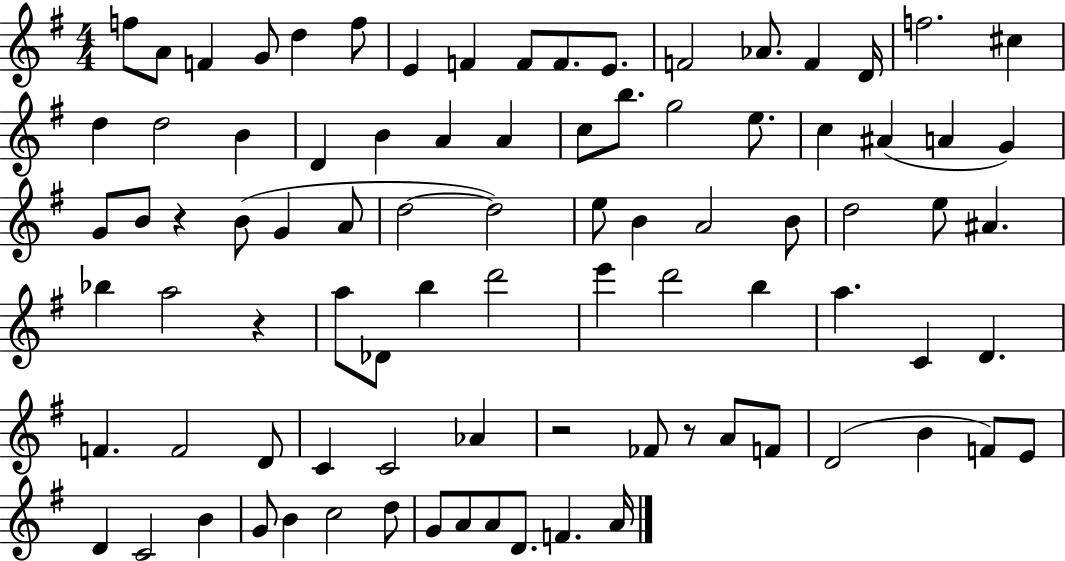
{
  \clef treble
  \numericTimeSignature
  \time 4/4
  \key g \major
  f''8 a'8 f'4 g'8 d''4 f''8 | e'4 f'4 f'8 f'8. e'8. | f'2 aes'8. f'4 d'16 | f''2. cis''4 | \break d''4 d''2 b'4 | d'4 b'4 a'4 a'4 | c''8 b''8. g''2 e''8. | c''4 ais'4( a'4 g'4) | \break g'8 b'8 r4 b'8( g'4 a'8 | d''2~ d''2) | e''8 b'4 a'2 b'8 | d''2 e''8 ais'4. | \break bes''4 a''2 r4 | a''8 des'8 b''4 d'''2 | e'''4 d'''2 b''4 | a''4. c'4 d'4. | \break f'4. f'2 d'8 | c'4 c'2 aes'4 | r2 fes'8 r8 a'8 f'8 | d'2( b'4 f'8) e'8 | \break d'4 c'2 b'4 | g'8 b'4 c''2 d''8 | g'8 a'8 a'8 d'8. f'4. a'16 | \bar "|."
}